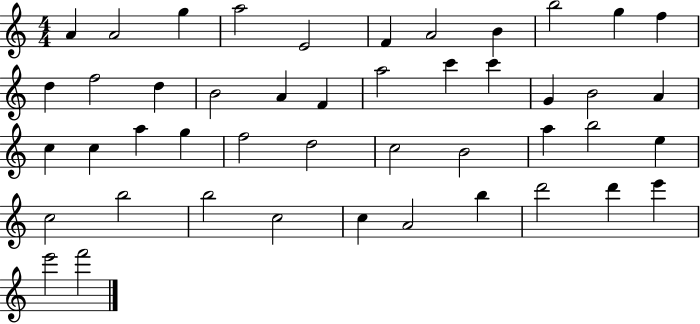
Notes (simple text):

A4/q A4/h G5/q A5/h E4/h F4/q A4/h B4/q B5/h G5/q F5/q D5/q F5/h D5/q B4/h A4/q F4/q A5/h C6/q C6/q G4/q B4/h A4/q C5/q C5/q A5/q G5/q F5/h D5/h C5/h B4/h A5/q B5/h E5/q C5/h B5/h B5/h C5/h C5/q A4/h B5/q D6/h D6/q E6/q E6/h F6/h